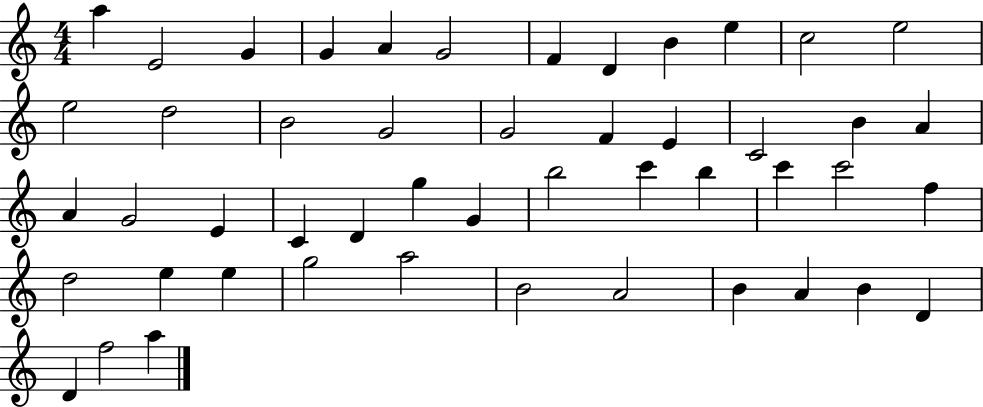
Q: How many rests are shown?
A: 0